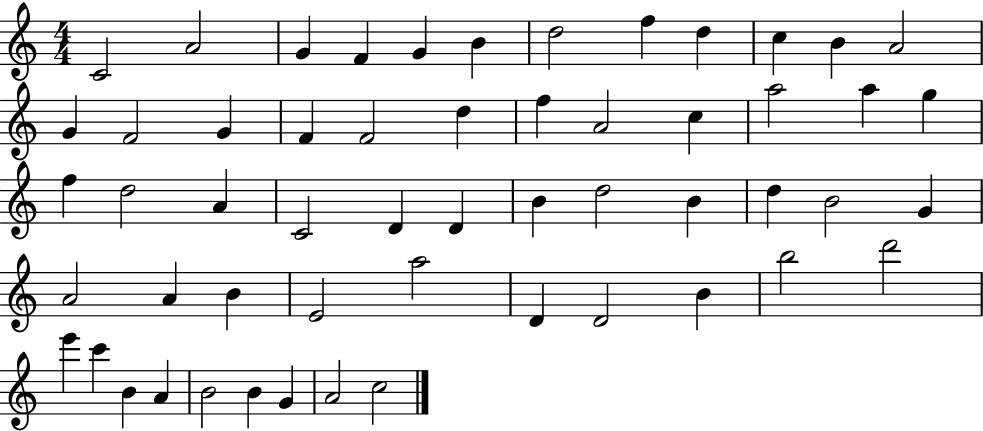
{
  \clef treble
  \numericTimeSignature
  \time 4/4
  \key c \major
  c'2 a'2 | g'4 f'4 g'4 b'4 | d''2 f''4 d''4 | c''4 b'4 a'2 | \break g'4 f'2 g'4 | f'4 f'2 d''4 | f''4 a'2 c''4 | a''2 a''4 g''4 | \break f''4 d''2 a'4 | c'2 d'4 d'4 | b'4 d''2 b'4 | d''4 b'2 g'4 | \break a'2 a'4 b'4 | e'2 a''2 | d'4 d'2 b'4 | b''2 d'''2 | \break e'''4 c'''4 b'4 a'4 | b'2 b'4 g'4 | a'2 c''2 | \bar "|."
}